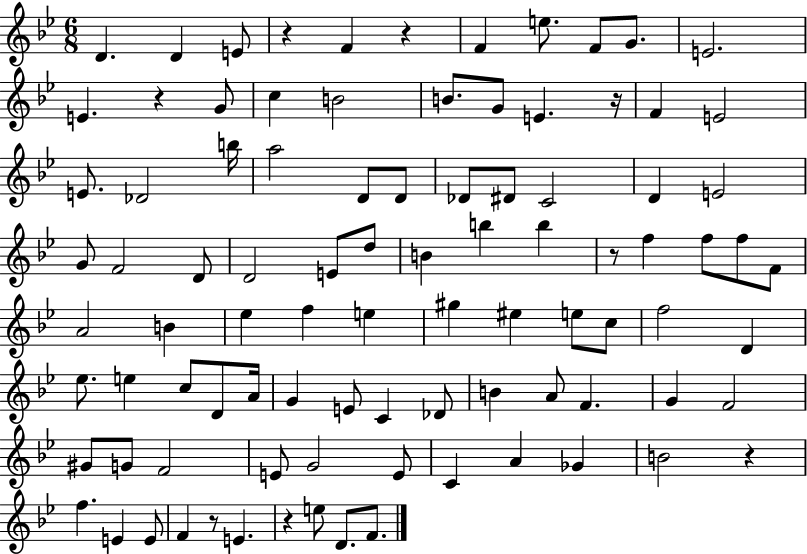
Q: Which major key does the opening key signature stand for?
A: Bb major